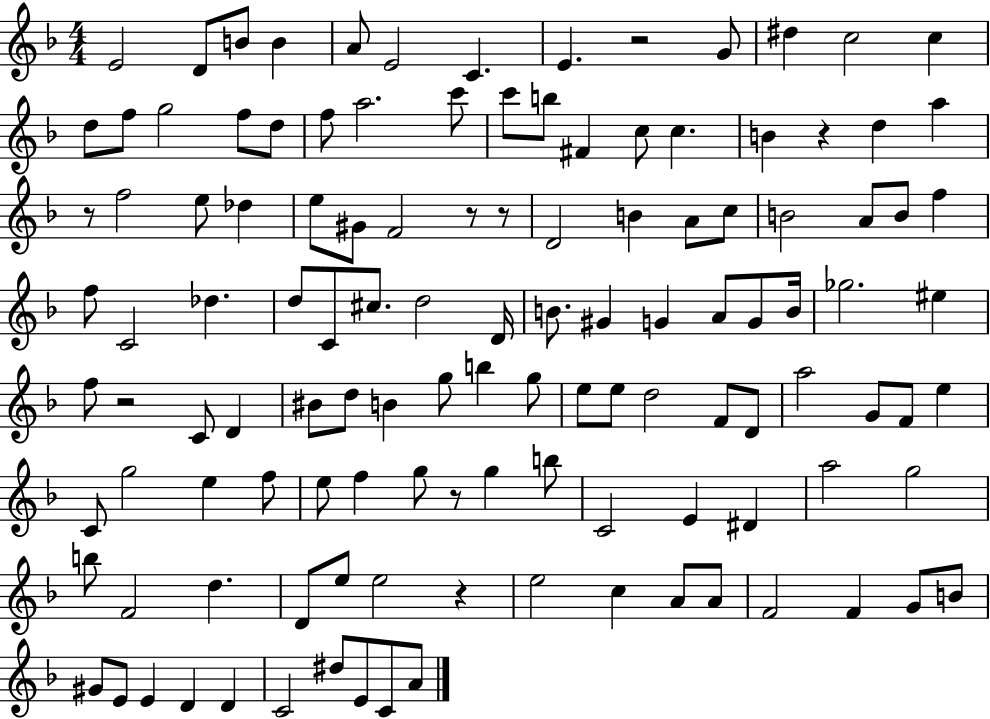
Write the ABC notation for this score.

X:1
T:
M:4/4
L:1/8
K:F
E4 D =B =B2 | A E4 C3 | E3 z4 G | ^d2 c4 c2 |
d f g4 f d | f a6 c' | c' =b ^F2 c c3 | =B2 z2 d2 a2 |
z f4 e _d2 | e ^G F4 z z | D4 =B2 A c | =B4 A =B f2 |
f C4 _d3 | d C ^c3/2 d4 D/2 | =B3/2 ^G2 =G2 A =G =B/2 | _g6 ^e2 |
f z4 C D2 | ^B d =B2 g =b2 g | e e d4 F D | a4 G F e2 |
C g4 e2 f | e f2 g z g2 =b | C4 E2 ^D2 | a4 g4 |
=b F4 d3 | D e e4 z2 | e4 c2 A A | F4 F2 G =B |
^G E E2 D2 D2 | C4 ^d E C A |]